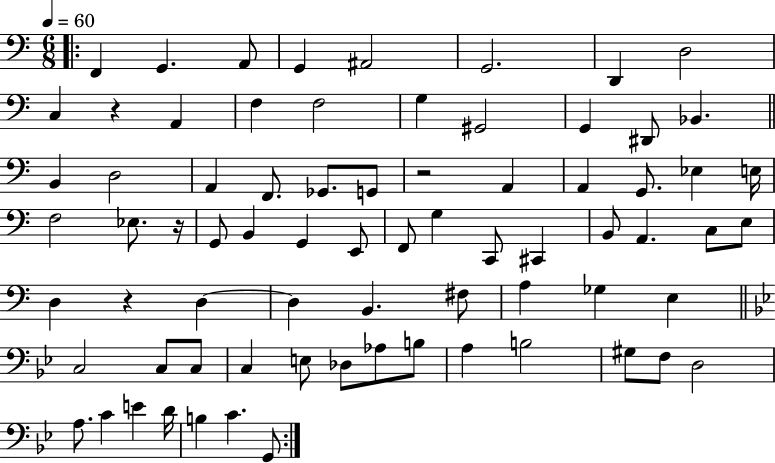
{
  \clef bass
  \numericTimeSignature
  \time 6/8
  \key c \major
  \tempo 4 = 60
  \repeat volta 2 { \bar ".|:" f,4 g,4. a,8 | g,4 ais,2 | g,2. | d,4 d2 | \break c4 r4 a,4 | f4 f2 | g4 gis,2 | g,4 dis,8 bes,4. | \break \bar "||" \break \key c \major b,4 d2 | a,4 f,8. ges,8. g,8 | r2 a,4 | a,4 g,8. ees4 e16 | \break f2 ees8. r16 | g,8 b,4 g,4 e,8 | f,8 g4 c,8 cis,4 | b,8 a,4. c8 e8 | \break d4 r4 d4~ | d4 b,4. fis8 | a4 ges4 e4 | \bar "||" \break \key g \minor c2 c8 c8 | c4 e8 des8 aes8 b8 | a4 b2 | gis8 f8 d2 | \break a8. c'4 e'4 d'16 | b4 c'4. g,8 | }
}